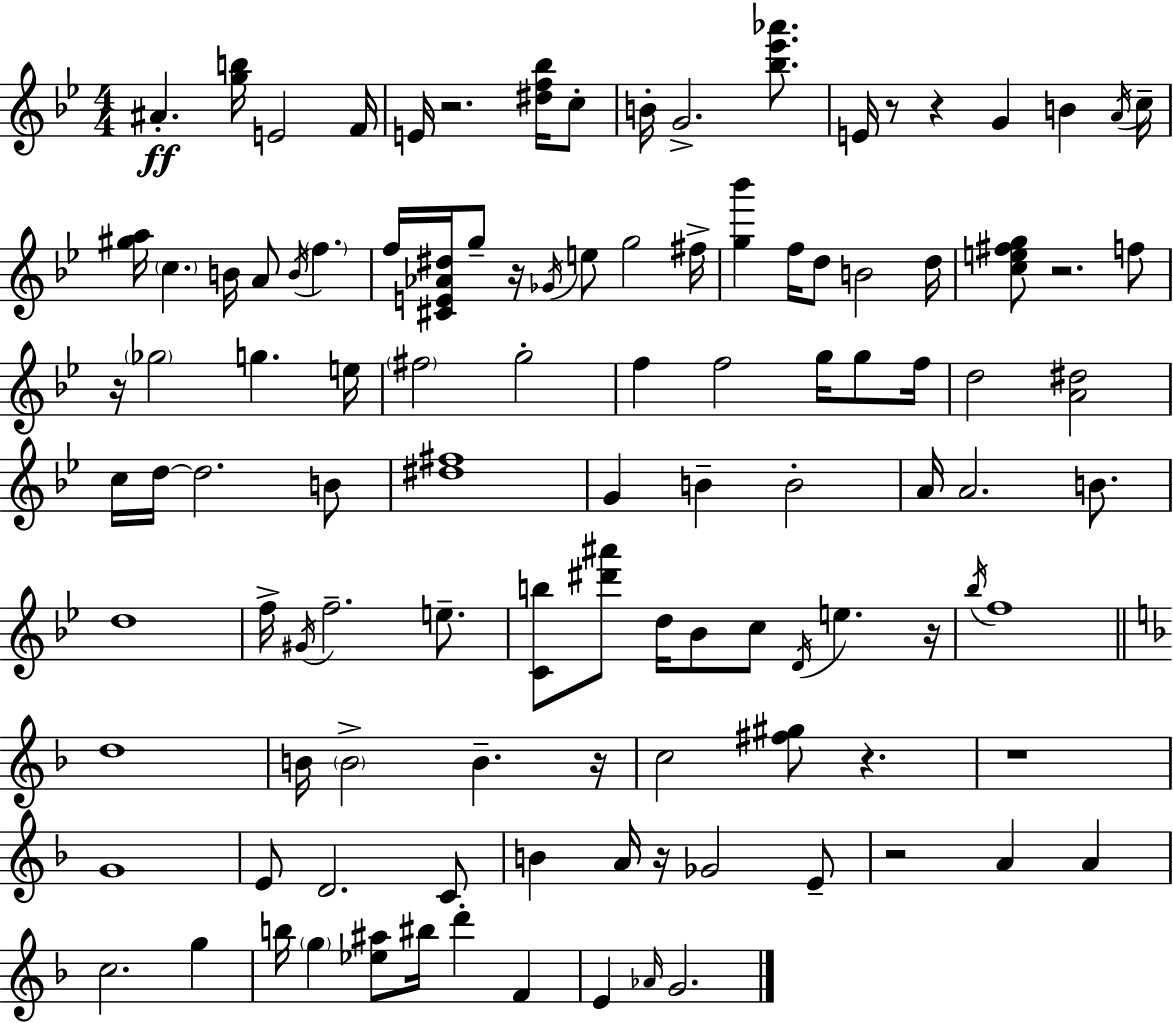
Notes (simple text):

A#4/q. [G5,B5]/s E4/h F4/s E4/s R/h. [D#5,F5,Bb5]/s C5/e B4/s G4/h. [Bb5,Eb6,Ab6]/e. E4/s R/e R/q G4/q B4/q {A4/s} C5/s [G#5,A5]/s C5/q. B4/s A4/e {B4/s} F5/q. F5/s [C#4,E4,Ab4,D#5]/s G5/e R/s {Gb4/s} E5/e G5/h F#5/s [G5,Bb6]/q F5/s D5/e B4/h D5/s [C5,E5,F#5,G5]/e R/h. F5/e R/s Gb5/h G5/q. E5/s F#5/h G5/h F5/q F5/h G5/s G5/e F5/s D5/h [A4,D#5]/h C5/s D5/s D5/h. B4/e [D#5,F#5]/w G4/q B4/q B4/h A4/s A4/h. B4/e. D5/w F5/s {G#4/s} F5/h. E5/e. [C4,B5]/e [D#6,A#6]/e D5/s Bb4/e C5/e {D4/s} E5/q. R/s {Bb5/s} F5/w D5/w B4/s B4/h B4/q. R/s C5/h [F#5,G#5]/e R/q. R/w G4/w E4/e D4/h. C4/e B4/q A4/s R/s Gb4/h E4/e R/h A4/q A4/q C5/h. G5/q B5/s G5/q [Eb5,A#5]/e B#5/s D6/q F4/q E4/q {Ab4/s} G4/h.